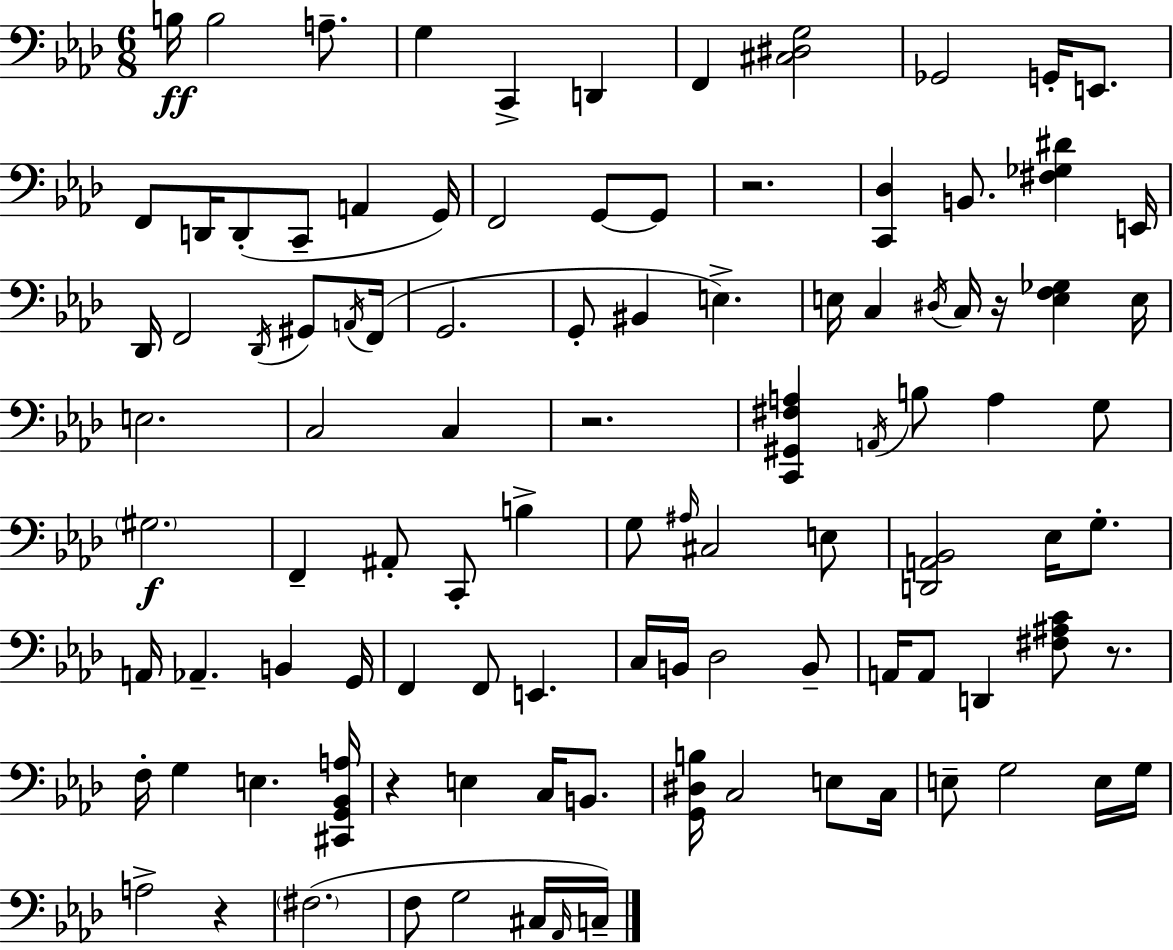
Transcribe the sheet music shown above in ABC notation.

X:1
T:
M:6/8
L:1/8
K:Fm clef=bass
!ff!=B,/2 =B,4 !tenuto!=A,3/2 | G,2 !accent!C,,2 =D,,2 | F,,2 [^C,^D,G,]4 | _G,,4 .=G,,/2 =E,,3/2 |
F,, =D,,/2 (.=D,, !tenuto!C,, =A,,2 G,,/2) | F,,4 G,,- G,, | z6 | [C,,D,]2 =B,,3/2 [^F,_G,^D]2 =E,,/2 |
D,,/2 F,,4 {/D,,/2} ^G,, {/=A,,/2} (F,,/2 | G,,6 | .G,, ^B,,2 !accent!=E,3) | =E,/2 C,2 {/^D,/2} C,/2 z/2 [=E,F,_G,]2 =E,/2 |
=E,6 | C,4 C,2 | z6 | [C,,^G,,^F,=A,]2 {/=A,,/2} =B, =A,2 =G, |
!f!^G,6 | !tenuto!F,,2 .^A,, .C,, !accent!=B,2 | G, {^A,/2} ^C,4 =E, | [=D,,=A,,B,,]4 E,/2 .G,3/2 |
=A,,/2 !tenuto!_A,,3 =B,,2 G,,/2 | F,,2 F,, =E,,3 | C,/2 =B,,/2 D,4 !tenuto!=B,, | =A,,/2 =A,, =D,,2 [^F,^A,C] z3/2 |
.F,/2 G,2 =E,3 [^C,,G,,B,,=A,]/2 | z2 =E,2 C,/2 =B,,3/2 | [G,,^D,=B,]/2 C,4 =E, C,/2 | !tenuto!=E, G,4 =E,/2 G,/2 |
!accent!=A,4 z2 | (^F,6 | F, G,4 ^C,/2 {A,,/2} !tenuto!=C,/2) |]